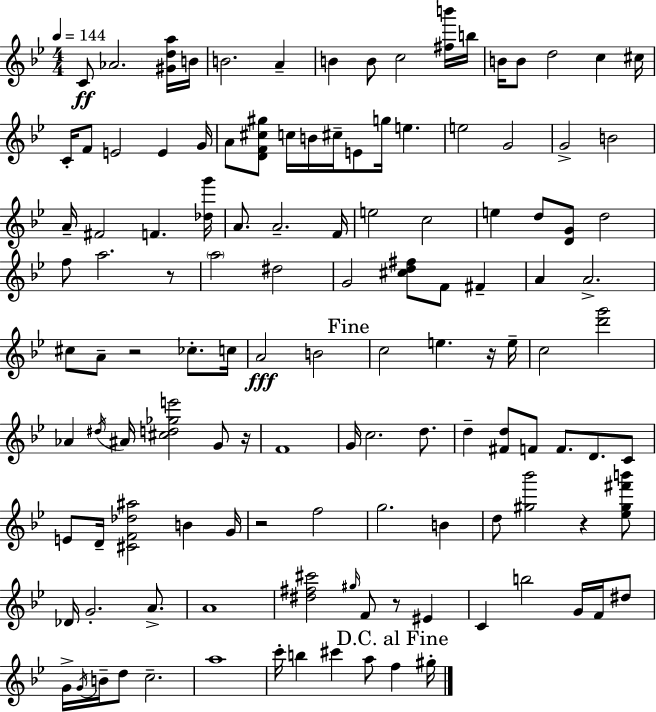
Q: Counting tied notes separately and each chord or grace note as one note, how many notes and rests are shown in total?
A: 125